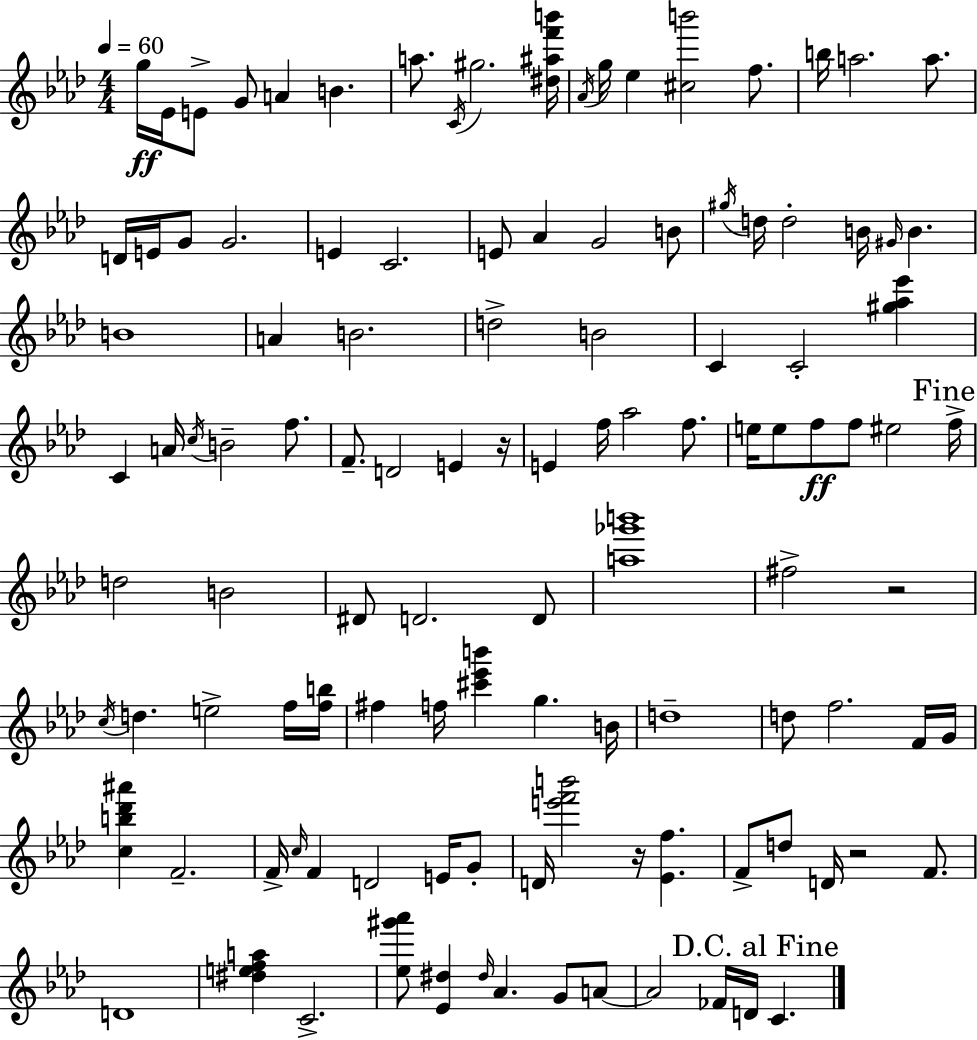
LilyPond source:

{
  \clef treble
  \numericTimeSignature
  \time 4/4
  \key f \minor
  \tempo 4 = 60
  g''16\ff ees'16 e'8-> g'8 a'4 b'4. | a''8. \acciaccatura { c'16 } gis''2. <dis'' ais'' f''' b'''>16 | \acciaccatura { aes'16 } g''16 ees''4 <cis'' b'''>2 f''8. | b''16 a''2. a''8. | \break d'16 e'16 g'8 g'2. | e'4 c'2. | e'8 aes'4 g'2 b'8 | \acciaccatura { gis''16 } d''16 d''2-. b'16 \grace { gis'16 } b'4. | \break b'1 | a'4 b'2. | d''2-> b'2 | c'4 c'2-. <gis'' aes'' ees'''>4 | \break c'4 a'16 \acciaccatura { c''16 } b'2-- f''8. | f'8.-- d'2 e'4 r16 | e'4 f''16 aes''2 f''8. | e''16 e''8 f''8\ff f''8 eis''2 f''16-> | \break \once \override Score.RehearsalMark.break-visibility = #begin-of-line-invisible \once \override Score.RehearsalMark.self-alignment-X = #RIGHT \mark "Fine" d''2 b'2 | dis'8 d'2. d'8 | <a'' ges''' b'''>1 | fis''2-> r2 | \break \acciaccatura { c''16 } d''4. e''2-> f''16 <f'' b''>16 | fis''4 f''16 <cis''' ees''' b'''>4 g''4. b'16 | d''1-- | d''8 f''2. f'16 g'16 | \break <c'' b'' des''' ais'''>4 f'2.-- | f'16-> \grace { c''16 } f'4 d'2 e'16 g'8-. | d'16 <e''' f''' b'''>2 r16 <ees' f''>4. | f'8-> d''8 d'16 r2 f'8. | \break d'1 | <dis'' e'' f'' a''>4 c'2.-> | <ees'' gis''' aes'''>8 <ees' dis''>4 \grace { dis''16 } aes'4. g'8 a'8~ | a'2 fes'16 d'16 c'4. | \break \once \override Score.RehearsalMark.break-visibility = #begin-of-line-invisible \once \override Score.RehearsalMark.self-alignment-X = #RIGHT \mark "D.C. al Fine" \bar "|."
}